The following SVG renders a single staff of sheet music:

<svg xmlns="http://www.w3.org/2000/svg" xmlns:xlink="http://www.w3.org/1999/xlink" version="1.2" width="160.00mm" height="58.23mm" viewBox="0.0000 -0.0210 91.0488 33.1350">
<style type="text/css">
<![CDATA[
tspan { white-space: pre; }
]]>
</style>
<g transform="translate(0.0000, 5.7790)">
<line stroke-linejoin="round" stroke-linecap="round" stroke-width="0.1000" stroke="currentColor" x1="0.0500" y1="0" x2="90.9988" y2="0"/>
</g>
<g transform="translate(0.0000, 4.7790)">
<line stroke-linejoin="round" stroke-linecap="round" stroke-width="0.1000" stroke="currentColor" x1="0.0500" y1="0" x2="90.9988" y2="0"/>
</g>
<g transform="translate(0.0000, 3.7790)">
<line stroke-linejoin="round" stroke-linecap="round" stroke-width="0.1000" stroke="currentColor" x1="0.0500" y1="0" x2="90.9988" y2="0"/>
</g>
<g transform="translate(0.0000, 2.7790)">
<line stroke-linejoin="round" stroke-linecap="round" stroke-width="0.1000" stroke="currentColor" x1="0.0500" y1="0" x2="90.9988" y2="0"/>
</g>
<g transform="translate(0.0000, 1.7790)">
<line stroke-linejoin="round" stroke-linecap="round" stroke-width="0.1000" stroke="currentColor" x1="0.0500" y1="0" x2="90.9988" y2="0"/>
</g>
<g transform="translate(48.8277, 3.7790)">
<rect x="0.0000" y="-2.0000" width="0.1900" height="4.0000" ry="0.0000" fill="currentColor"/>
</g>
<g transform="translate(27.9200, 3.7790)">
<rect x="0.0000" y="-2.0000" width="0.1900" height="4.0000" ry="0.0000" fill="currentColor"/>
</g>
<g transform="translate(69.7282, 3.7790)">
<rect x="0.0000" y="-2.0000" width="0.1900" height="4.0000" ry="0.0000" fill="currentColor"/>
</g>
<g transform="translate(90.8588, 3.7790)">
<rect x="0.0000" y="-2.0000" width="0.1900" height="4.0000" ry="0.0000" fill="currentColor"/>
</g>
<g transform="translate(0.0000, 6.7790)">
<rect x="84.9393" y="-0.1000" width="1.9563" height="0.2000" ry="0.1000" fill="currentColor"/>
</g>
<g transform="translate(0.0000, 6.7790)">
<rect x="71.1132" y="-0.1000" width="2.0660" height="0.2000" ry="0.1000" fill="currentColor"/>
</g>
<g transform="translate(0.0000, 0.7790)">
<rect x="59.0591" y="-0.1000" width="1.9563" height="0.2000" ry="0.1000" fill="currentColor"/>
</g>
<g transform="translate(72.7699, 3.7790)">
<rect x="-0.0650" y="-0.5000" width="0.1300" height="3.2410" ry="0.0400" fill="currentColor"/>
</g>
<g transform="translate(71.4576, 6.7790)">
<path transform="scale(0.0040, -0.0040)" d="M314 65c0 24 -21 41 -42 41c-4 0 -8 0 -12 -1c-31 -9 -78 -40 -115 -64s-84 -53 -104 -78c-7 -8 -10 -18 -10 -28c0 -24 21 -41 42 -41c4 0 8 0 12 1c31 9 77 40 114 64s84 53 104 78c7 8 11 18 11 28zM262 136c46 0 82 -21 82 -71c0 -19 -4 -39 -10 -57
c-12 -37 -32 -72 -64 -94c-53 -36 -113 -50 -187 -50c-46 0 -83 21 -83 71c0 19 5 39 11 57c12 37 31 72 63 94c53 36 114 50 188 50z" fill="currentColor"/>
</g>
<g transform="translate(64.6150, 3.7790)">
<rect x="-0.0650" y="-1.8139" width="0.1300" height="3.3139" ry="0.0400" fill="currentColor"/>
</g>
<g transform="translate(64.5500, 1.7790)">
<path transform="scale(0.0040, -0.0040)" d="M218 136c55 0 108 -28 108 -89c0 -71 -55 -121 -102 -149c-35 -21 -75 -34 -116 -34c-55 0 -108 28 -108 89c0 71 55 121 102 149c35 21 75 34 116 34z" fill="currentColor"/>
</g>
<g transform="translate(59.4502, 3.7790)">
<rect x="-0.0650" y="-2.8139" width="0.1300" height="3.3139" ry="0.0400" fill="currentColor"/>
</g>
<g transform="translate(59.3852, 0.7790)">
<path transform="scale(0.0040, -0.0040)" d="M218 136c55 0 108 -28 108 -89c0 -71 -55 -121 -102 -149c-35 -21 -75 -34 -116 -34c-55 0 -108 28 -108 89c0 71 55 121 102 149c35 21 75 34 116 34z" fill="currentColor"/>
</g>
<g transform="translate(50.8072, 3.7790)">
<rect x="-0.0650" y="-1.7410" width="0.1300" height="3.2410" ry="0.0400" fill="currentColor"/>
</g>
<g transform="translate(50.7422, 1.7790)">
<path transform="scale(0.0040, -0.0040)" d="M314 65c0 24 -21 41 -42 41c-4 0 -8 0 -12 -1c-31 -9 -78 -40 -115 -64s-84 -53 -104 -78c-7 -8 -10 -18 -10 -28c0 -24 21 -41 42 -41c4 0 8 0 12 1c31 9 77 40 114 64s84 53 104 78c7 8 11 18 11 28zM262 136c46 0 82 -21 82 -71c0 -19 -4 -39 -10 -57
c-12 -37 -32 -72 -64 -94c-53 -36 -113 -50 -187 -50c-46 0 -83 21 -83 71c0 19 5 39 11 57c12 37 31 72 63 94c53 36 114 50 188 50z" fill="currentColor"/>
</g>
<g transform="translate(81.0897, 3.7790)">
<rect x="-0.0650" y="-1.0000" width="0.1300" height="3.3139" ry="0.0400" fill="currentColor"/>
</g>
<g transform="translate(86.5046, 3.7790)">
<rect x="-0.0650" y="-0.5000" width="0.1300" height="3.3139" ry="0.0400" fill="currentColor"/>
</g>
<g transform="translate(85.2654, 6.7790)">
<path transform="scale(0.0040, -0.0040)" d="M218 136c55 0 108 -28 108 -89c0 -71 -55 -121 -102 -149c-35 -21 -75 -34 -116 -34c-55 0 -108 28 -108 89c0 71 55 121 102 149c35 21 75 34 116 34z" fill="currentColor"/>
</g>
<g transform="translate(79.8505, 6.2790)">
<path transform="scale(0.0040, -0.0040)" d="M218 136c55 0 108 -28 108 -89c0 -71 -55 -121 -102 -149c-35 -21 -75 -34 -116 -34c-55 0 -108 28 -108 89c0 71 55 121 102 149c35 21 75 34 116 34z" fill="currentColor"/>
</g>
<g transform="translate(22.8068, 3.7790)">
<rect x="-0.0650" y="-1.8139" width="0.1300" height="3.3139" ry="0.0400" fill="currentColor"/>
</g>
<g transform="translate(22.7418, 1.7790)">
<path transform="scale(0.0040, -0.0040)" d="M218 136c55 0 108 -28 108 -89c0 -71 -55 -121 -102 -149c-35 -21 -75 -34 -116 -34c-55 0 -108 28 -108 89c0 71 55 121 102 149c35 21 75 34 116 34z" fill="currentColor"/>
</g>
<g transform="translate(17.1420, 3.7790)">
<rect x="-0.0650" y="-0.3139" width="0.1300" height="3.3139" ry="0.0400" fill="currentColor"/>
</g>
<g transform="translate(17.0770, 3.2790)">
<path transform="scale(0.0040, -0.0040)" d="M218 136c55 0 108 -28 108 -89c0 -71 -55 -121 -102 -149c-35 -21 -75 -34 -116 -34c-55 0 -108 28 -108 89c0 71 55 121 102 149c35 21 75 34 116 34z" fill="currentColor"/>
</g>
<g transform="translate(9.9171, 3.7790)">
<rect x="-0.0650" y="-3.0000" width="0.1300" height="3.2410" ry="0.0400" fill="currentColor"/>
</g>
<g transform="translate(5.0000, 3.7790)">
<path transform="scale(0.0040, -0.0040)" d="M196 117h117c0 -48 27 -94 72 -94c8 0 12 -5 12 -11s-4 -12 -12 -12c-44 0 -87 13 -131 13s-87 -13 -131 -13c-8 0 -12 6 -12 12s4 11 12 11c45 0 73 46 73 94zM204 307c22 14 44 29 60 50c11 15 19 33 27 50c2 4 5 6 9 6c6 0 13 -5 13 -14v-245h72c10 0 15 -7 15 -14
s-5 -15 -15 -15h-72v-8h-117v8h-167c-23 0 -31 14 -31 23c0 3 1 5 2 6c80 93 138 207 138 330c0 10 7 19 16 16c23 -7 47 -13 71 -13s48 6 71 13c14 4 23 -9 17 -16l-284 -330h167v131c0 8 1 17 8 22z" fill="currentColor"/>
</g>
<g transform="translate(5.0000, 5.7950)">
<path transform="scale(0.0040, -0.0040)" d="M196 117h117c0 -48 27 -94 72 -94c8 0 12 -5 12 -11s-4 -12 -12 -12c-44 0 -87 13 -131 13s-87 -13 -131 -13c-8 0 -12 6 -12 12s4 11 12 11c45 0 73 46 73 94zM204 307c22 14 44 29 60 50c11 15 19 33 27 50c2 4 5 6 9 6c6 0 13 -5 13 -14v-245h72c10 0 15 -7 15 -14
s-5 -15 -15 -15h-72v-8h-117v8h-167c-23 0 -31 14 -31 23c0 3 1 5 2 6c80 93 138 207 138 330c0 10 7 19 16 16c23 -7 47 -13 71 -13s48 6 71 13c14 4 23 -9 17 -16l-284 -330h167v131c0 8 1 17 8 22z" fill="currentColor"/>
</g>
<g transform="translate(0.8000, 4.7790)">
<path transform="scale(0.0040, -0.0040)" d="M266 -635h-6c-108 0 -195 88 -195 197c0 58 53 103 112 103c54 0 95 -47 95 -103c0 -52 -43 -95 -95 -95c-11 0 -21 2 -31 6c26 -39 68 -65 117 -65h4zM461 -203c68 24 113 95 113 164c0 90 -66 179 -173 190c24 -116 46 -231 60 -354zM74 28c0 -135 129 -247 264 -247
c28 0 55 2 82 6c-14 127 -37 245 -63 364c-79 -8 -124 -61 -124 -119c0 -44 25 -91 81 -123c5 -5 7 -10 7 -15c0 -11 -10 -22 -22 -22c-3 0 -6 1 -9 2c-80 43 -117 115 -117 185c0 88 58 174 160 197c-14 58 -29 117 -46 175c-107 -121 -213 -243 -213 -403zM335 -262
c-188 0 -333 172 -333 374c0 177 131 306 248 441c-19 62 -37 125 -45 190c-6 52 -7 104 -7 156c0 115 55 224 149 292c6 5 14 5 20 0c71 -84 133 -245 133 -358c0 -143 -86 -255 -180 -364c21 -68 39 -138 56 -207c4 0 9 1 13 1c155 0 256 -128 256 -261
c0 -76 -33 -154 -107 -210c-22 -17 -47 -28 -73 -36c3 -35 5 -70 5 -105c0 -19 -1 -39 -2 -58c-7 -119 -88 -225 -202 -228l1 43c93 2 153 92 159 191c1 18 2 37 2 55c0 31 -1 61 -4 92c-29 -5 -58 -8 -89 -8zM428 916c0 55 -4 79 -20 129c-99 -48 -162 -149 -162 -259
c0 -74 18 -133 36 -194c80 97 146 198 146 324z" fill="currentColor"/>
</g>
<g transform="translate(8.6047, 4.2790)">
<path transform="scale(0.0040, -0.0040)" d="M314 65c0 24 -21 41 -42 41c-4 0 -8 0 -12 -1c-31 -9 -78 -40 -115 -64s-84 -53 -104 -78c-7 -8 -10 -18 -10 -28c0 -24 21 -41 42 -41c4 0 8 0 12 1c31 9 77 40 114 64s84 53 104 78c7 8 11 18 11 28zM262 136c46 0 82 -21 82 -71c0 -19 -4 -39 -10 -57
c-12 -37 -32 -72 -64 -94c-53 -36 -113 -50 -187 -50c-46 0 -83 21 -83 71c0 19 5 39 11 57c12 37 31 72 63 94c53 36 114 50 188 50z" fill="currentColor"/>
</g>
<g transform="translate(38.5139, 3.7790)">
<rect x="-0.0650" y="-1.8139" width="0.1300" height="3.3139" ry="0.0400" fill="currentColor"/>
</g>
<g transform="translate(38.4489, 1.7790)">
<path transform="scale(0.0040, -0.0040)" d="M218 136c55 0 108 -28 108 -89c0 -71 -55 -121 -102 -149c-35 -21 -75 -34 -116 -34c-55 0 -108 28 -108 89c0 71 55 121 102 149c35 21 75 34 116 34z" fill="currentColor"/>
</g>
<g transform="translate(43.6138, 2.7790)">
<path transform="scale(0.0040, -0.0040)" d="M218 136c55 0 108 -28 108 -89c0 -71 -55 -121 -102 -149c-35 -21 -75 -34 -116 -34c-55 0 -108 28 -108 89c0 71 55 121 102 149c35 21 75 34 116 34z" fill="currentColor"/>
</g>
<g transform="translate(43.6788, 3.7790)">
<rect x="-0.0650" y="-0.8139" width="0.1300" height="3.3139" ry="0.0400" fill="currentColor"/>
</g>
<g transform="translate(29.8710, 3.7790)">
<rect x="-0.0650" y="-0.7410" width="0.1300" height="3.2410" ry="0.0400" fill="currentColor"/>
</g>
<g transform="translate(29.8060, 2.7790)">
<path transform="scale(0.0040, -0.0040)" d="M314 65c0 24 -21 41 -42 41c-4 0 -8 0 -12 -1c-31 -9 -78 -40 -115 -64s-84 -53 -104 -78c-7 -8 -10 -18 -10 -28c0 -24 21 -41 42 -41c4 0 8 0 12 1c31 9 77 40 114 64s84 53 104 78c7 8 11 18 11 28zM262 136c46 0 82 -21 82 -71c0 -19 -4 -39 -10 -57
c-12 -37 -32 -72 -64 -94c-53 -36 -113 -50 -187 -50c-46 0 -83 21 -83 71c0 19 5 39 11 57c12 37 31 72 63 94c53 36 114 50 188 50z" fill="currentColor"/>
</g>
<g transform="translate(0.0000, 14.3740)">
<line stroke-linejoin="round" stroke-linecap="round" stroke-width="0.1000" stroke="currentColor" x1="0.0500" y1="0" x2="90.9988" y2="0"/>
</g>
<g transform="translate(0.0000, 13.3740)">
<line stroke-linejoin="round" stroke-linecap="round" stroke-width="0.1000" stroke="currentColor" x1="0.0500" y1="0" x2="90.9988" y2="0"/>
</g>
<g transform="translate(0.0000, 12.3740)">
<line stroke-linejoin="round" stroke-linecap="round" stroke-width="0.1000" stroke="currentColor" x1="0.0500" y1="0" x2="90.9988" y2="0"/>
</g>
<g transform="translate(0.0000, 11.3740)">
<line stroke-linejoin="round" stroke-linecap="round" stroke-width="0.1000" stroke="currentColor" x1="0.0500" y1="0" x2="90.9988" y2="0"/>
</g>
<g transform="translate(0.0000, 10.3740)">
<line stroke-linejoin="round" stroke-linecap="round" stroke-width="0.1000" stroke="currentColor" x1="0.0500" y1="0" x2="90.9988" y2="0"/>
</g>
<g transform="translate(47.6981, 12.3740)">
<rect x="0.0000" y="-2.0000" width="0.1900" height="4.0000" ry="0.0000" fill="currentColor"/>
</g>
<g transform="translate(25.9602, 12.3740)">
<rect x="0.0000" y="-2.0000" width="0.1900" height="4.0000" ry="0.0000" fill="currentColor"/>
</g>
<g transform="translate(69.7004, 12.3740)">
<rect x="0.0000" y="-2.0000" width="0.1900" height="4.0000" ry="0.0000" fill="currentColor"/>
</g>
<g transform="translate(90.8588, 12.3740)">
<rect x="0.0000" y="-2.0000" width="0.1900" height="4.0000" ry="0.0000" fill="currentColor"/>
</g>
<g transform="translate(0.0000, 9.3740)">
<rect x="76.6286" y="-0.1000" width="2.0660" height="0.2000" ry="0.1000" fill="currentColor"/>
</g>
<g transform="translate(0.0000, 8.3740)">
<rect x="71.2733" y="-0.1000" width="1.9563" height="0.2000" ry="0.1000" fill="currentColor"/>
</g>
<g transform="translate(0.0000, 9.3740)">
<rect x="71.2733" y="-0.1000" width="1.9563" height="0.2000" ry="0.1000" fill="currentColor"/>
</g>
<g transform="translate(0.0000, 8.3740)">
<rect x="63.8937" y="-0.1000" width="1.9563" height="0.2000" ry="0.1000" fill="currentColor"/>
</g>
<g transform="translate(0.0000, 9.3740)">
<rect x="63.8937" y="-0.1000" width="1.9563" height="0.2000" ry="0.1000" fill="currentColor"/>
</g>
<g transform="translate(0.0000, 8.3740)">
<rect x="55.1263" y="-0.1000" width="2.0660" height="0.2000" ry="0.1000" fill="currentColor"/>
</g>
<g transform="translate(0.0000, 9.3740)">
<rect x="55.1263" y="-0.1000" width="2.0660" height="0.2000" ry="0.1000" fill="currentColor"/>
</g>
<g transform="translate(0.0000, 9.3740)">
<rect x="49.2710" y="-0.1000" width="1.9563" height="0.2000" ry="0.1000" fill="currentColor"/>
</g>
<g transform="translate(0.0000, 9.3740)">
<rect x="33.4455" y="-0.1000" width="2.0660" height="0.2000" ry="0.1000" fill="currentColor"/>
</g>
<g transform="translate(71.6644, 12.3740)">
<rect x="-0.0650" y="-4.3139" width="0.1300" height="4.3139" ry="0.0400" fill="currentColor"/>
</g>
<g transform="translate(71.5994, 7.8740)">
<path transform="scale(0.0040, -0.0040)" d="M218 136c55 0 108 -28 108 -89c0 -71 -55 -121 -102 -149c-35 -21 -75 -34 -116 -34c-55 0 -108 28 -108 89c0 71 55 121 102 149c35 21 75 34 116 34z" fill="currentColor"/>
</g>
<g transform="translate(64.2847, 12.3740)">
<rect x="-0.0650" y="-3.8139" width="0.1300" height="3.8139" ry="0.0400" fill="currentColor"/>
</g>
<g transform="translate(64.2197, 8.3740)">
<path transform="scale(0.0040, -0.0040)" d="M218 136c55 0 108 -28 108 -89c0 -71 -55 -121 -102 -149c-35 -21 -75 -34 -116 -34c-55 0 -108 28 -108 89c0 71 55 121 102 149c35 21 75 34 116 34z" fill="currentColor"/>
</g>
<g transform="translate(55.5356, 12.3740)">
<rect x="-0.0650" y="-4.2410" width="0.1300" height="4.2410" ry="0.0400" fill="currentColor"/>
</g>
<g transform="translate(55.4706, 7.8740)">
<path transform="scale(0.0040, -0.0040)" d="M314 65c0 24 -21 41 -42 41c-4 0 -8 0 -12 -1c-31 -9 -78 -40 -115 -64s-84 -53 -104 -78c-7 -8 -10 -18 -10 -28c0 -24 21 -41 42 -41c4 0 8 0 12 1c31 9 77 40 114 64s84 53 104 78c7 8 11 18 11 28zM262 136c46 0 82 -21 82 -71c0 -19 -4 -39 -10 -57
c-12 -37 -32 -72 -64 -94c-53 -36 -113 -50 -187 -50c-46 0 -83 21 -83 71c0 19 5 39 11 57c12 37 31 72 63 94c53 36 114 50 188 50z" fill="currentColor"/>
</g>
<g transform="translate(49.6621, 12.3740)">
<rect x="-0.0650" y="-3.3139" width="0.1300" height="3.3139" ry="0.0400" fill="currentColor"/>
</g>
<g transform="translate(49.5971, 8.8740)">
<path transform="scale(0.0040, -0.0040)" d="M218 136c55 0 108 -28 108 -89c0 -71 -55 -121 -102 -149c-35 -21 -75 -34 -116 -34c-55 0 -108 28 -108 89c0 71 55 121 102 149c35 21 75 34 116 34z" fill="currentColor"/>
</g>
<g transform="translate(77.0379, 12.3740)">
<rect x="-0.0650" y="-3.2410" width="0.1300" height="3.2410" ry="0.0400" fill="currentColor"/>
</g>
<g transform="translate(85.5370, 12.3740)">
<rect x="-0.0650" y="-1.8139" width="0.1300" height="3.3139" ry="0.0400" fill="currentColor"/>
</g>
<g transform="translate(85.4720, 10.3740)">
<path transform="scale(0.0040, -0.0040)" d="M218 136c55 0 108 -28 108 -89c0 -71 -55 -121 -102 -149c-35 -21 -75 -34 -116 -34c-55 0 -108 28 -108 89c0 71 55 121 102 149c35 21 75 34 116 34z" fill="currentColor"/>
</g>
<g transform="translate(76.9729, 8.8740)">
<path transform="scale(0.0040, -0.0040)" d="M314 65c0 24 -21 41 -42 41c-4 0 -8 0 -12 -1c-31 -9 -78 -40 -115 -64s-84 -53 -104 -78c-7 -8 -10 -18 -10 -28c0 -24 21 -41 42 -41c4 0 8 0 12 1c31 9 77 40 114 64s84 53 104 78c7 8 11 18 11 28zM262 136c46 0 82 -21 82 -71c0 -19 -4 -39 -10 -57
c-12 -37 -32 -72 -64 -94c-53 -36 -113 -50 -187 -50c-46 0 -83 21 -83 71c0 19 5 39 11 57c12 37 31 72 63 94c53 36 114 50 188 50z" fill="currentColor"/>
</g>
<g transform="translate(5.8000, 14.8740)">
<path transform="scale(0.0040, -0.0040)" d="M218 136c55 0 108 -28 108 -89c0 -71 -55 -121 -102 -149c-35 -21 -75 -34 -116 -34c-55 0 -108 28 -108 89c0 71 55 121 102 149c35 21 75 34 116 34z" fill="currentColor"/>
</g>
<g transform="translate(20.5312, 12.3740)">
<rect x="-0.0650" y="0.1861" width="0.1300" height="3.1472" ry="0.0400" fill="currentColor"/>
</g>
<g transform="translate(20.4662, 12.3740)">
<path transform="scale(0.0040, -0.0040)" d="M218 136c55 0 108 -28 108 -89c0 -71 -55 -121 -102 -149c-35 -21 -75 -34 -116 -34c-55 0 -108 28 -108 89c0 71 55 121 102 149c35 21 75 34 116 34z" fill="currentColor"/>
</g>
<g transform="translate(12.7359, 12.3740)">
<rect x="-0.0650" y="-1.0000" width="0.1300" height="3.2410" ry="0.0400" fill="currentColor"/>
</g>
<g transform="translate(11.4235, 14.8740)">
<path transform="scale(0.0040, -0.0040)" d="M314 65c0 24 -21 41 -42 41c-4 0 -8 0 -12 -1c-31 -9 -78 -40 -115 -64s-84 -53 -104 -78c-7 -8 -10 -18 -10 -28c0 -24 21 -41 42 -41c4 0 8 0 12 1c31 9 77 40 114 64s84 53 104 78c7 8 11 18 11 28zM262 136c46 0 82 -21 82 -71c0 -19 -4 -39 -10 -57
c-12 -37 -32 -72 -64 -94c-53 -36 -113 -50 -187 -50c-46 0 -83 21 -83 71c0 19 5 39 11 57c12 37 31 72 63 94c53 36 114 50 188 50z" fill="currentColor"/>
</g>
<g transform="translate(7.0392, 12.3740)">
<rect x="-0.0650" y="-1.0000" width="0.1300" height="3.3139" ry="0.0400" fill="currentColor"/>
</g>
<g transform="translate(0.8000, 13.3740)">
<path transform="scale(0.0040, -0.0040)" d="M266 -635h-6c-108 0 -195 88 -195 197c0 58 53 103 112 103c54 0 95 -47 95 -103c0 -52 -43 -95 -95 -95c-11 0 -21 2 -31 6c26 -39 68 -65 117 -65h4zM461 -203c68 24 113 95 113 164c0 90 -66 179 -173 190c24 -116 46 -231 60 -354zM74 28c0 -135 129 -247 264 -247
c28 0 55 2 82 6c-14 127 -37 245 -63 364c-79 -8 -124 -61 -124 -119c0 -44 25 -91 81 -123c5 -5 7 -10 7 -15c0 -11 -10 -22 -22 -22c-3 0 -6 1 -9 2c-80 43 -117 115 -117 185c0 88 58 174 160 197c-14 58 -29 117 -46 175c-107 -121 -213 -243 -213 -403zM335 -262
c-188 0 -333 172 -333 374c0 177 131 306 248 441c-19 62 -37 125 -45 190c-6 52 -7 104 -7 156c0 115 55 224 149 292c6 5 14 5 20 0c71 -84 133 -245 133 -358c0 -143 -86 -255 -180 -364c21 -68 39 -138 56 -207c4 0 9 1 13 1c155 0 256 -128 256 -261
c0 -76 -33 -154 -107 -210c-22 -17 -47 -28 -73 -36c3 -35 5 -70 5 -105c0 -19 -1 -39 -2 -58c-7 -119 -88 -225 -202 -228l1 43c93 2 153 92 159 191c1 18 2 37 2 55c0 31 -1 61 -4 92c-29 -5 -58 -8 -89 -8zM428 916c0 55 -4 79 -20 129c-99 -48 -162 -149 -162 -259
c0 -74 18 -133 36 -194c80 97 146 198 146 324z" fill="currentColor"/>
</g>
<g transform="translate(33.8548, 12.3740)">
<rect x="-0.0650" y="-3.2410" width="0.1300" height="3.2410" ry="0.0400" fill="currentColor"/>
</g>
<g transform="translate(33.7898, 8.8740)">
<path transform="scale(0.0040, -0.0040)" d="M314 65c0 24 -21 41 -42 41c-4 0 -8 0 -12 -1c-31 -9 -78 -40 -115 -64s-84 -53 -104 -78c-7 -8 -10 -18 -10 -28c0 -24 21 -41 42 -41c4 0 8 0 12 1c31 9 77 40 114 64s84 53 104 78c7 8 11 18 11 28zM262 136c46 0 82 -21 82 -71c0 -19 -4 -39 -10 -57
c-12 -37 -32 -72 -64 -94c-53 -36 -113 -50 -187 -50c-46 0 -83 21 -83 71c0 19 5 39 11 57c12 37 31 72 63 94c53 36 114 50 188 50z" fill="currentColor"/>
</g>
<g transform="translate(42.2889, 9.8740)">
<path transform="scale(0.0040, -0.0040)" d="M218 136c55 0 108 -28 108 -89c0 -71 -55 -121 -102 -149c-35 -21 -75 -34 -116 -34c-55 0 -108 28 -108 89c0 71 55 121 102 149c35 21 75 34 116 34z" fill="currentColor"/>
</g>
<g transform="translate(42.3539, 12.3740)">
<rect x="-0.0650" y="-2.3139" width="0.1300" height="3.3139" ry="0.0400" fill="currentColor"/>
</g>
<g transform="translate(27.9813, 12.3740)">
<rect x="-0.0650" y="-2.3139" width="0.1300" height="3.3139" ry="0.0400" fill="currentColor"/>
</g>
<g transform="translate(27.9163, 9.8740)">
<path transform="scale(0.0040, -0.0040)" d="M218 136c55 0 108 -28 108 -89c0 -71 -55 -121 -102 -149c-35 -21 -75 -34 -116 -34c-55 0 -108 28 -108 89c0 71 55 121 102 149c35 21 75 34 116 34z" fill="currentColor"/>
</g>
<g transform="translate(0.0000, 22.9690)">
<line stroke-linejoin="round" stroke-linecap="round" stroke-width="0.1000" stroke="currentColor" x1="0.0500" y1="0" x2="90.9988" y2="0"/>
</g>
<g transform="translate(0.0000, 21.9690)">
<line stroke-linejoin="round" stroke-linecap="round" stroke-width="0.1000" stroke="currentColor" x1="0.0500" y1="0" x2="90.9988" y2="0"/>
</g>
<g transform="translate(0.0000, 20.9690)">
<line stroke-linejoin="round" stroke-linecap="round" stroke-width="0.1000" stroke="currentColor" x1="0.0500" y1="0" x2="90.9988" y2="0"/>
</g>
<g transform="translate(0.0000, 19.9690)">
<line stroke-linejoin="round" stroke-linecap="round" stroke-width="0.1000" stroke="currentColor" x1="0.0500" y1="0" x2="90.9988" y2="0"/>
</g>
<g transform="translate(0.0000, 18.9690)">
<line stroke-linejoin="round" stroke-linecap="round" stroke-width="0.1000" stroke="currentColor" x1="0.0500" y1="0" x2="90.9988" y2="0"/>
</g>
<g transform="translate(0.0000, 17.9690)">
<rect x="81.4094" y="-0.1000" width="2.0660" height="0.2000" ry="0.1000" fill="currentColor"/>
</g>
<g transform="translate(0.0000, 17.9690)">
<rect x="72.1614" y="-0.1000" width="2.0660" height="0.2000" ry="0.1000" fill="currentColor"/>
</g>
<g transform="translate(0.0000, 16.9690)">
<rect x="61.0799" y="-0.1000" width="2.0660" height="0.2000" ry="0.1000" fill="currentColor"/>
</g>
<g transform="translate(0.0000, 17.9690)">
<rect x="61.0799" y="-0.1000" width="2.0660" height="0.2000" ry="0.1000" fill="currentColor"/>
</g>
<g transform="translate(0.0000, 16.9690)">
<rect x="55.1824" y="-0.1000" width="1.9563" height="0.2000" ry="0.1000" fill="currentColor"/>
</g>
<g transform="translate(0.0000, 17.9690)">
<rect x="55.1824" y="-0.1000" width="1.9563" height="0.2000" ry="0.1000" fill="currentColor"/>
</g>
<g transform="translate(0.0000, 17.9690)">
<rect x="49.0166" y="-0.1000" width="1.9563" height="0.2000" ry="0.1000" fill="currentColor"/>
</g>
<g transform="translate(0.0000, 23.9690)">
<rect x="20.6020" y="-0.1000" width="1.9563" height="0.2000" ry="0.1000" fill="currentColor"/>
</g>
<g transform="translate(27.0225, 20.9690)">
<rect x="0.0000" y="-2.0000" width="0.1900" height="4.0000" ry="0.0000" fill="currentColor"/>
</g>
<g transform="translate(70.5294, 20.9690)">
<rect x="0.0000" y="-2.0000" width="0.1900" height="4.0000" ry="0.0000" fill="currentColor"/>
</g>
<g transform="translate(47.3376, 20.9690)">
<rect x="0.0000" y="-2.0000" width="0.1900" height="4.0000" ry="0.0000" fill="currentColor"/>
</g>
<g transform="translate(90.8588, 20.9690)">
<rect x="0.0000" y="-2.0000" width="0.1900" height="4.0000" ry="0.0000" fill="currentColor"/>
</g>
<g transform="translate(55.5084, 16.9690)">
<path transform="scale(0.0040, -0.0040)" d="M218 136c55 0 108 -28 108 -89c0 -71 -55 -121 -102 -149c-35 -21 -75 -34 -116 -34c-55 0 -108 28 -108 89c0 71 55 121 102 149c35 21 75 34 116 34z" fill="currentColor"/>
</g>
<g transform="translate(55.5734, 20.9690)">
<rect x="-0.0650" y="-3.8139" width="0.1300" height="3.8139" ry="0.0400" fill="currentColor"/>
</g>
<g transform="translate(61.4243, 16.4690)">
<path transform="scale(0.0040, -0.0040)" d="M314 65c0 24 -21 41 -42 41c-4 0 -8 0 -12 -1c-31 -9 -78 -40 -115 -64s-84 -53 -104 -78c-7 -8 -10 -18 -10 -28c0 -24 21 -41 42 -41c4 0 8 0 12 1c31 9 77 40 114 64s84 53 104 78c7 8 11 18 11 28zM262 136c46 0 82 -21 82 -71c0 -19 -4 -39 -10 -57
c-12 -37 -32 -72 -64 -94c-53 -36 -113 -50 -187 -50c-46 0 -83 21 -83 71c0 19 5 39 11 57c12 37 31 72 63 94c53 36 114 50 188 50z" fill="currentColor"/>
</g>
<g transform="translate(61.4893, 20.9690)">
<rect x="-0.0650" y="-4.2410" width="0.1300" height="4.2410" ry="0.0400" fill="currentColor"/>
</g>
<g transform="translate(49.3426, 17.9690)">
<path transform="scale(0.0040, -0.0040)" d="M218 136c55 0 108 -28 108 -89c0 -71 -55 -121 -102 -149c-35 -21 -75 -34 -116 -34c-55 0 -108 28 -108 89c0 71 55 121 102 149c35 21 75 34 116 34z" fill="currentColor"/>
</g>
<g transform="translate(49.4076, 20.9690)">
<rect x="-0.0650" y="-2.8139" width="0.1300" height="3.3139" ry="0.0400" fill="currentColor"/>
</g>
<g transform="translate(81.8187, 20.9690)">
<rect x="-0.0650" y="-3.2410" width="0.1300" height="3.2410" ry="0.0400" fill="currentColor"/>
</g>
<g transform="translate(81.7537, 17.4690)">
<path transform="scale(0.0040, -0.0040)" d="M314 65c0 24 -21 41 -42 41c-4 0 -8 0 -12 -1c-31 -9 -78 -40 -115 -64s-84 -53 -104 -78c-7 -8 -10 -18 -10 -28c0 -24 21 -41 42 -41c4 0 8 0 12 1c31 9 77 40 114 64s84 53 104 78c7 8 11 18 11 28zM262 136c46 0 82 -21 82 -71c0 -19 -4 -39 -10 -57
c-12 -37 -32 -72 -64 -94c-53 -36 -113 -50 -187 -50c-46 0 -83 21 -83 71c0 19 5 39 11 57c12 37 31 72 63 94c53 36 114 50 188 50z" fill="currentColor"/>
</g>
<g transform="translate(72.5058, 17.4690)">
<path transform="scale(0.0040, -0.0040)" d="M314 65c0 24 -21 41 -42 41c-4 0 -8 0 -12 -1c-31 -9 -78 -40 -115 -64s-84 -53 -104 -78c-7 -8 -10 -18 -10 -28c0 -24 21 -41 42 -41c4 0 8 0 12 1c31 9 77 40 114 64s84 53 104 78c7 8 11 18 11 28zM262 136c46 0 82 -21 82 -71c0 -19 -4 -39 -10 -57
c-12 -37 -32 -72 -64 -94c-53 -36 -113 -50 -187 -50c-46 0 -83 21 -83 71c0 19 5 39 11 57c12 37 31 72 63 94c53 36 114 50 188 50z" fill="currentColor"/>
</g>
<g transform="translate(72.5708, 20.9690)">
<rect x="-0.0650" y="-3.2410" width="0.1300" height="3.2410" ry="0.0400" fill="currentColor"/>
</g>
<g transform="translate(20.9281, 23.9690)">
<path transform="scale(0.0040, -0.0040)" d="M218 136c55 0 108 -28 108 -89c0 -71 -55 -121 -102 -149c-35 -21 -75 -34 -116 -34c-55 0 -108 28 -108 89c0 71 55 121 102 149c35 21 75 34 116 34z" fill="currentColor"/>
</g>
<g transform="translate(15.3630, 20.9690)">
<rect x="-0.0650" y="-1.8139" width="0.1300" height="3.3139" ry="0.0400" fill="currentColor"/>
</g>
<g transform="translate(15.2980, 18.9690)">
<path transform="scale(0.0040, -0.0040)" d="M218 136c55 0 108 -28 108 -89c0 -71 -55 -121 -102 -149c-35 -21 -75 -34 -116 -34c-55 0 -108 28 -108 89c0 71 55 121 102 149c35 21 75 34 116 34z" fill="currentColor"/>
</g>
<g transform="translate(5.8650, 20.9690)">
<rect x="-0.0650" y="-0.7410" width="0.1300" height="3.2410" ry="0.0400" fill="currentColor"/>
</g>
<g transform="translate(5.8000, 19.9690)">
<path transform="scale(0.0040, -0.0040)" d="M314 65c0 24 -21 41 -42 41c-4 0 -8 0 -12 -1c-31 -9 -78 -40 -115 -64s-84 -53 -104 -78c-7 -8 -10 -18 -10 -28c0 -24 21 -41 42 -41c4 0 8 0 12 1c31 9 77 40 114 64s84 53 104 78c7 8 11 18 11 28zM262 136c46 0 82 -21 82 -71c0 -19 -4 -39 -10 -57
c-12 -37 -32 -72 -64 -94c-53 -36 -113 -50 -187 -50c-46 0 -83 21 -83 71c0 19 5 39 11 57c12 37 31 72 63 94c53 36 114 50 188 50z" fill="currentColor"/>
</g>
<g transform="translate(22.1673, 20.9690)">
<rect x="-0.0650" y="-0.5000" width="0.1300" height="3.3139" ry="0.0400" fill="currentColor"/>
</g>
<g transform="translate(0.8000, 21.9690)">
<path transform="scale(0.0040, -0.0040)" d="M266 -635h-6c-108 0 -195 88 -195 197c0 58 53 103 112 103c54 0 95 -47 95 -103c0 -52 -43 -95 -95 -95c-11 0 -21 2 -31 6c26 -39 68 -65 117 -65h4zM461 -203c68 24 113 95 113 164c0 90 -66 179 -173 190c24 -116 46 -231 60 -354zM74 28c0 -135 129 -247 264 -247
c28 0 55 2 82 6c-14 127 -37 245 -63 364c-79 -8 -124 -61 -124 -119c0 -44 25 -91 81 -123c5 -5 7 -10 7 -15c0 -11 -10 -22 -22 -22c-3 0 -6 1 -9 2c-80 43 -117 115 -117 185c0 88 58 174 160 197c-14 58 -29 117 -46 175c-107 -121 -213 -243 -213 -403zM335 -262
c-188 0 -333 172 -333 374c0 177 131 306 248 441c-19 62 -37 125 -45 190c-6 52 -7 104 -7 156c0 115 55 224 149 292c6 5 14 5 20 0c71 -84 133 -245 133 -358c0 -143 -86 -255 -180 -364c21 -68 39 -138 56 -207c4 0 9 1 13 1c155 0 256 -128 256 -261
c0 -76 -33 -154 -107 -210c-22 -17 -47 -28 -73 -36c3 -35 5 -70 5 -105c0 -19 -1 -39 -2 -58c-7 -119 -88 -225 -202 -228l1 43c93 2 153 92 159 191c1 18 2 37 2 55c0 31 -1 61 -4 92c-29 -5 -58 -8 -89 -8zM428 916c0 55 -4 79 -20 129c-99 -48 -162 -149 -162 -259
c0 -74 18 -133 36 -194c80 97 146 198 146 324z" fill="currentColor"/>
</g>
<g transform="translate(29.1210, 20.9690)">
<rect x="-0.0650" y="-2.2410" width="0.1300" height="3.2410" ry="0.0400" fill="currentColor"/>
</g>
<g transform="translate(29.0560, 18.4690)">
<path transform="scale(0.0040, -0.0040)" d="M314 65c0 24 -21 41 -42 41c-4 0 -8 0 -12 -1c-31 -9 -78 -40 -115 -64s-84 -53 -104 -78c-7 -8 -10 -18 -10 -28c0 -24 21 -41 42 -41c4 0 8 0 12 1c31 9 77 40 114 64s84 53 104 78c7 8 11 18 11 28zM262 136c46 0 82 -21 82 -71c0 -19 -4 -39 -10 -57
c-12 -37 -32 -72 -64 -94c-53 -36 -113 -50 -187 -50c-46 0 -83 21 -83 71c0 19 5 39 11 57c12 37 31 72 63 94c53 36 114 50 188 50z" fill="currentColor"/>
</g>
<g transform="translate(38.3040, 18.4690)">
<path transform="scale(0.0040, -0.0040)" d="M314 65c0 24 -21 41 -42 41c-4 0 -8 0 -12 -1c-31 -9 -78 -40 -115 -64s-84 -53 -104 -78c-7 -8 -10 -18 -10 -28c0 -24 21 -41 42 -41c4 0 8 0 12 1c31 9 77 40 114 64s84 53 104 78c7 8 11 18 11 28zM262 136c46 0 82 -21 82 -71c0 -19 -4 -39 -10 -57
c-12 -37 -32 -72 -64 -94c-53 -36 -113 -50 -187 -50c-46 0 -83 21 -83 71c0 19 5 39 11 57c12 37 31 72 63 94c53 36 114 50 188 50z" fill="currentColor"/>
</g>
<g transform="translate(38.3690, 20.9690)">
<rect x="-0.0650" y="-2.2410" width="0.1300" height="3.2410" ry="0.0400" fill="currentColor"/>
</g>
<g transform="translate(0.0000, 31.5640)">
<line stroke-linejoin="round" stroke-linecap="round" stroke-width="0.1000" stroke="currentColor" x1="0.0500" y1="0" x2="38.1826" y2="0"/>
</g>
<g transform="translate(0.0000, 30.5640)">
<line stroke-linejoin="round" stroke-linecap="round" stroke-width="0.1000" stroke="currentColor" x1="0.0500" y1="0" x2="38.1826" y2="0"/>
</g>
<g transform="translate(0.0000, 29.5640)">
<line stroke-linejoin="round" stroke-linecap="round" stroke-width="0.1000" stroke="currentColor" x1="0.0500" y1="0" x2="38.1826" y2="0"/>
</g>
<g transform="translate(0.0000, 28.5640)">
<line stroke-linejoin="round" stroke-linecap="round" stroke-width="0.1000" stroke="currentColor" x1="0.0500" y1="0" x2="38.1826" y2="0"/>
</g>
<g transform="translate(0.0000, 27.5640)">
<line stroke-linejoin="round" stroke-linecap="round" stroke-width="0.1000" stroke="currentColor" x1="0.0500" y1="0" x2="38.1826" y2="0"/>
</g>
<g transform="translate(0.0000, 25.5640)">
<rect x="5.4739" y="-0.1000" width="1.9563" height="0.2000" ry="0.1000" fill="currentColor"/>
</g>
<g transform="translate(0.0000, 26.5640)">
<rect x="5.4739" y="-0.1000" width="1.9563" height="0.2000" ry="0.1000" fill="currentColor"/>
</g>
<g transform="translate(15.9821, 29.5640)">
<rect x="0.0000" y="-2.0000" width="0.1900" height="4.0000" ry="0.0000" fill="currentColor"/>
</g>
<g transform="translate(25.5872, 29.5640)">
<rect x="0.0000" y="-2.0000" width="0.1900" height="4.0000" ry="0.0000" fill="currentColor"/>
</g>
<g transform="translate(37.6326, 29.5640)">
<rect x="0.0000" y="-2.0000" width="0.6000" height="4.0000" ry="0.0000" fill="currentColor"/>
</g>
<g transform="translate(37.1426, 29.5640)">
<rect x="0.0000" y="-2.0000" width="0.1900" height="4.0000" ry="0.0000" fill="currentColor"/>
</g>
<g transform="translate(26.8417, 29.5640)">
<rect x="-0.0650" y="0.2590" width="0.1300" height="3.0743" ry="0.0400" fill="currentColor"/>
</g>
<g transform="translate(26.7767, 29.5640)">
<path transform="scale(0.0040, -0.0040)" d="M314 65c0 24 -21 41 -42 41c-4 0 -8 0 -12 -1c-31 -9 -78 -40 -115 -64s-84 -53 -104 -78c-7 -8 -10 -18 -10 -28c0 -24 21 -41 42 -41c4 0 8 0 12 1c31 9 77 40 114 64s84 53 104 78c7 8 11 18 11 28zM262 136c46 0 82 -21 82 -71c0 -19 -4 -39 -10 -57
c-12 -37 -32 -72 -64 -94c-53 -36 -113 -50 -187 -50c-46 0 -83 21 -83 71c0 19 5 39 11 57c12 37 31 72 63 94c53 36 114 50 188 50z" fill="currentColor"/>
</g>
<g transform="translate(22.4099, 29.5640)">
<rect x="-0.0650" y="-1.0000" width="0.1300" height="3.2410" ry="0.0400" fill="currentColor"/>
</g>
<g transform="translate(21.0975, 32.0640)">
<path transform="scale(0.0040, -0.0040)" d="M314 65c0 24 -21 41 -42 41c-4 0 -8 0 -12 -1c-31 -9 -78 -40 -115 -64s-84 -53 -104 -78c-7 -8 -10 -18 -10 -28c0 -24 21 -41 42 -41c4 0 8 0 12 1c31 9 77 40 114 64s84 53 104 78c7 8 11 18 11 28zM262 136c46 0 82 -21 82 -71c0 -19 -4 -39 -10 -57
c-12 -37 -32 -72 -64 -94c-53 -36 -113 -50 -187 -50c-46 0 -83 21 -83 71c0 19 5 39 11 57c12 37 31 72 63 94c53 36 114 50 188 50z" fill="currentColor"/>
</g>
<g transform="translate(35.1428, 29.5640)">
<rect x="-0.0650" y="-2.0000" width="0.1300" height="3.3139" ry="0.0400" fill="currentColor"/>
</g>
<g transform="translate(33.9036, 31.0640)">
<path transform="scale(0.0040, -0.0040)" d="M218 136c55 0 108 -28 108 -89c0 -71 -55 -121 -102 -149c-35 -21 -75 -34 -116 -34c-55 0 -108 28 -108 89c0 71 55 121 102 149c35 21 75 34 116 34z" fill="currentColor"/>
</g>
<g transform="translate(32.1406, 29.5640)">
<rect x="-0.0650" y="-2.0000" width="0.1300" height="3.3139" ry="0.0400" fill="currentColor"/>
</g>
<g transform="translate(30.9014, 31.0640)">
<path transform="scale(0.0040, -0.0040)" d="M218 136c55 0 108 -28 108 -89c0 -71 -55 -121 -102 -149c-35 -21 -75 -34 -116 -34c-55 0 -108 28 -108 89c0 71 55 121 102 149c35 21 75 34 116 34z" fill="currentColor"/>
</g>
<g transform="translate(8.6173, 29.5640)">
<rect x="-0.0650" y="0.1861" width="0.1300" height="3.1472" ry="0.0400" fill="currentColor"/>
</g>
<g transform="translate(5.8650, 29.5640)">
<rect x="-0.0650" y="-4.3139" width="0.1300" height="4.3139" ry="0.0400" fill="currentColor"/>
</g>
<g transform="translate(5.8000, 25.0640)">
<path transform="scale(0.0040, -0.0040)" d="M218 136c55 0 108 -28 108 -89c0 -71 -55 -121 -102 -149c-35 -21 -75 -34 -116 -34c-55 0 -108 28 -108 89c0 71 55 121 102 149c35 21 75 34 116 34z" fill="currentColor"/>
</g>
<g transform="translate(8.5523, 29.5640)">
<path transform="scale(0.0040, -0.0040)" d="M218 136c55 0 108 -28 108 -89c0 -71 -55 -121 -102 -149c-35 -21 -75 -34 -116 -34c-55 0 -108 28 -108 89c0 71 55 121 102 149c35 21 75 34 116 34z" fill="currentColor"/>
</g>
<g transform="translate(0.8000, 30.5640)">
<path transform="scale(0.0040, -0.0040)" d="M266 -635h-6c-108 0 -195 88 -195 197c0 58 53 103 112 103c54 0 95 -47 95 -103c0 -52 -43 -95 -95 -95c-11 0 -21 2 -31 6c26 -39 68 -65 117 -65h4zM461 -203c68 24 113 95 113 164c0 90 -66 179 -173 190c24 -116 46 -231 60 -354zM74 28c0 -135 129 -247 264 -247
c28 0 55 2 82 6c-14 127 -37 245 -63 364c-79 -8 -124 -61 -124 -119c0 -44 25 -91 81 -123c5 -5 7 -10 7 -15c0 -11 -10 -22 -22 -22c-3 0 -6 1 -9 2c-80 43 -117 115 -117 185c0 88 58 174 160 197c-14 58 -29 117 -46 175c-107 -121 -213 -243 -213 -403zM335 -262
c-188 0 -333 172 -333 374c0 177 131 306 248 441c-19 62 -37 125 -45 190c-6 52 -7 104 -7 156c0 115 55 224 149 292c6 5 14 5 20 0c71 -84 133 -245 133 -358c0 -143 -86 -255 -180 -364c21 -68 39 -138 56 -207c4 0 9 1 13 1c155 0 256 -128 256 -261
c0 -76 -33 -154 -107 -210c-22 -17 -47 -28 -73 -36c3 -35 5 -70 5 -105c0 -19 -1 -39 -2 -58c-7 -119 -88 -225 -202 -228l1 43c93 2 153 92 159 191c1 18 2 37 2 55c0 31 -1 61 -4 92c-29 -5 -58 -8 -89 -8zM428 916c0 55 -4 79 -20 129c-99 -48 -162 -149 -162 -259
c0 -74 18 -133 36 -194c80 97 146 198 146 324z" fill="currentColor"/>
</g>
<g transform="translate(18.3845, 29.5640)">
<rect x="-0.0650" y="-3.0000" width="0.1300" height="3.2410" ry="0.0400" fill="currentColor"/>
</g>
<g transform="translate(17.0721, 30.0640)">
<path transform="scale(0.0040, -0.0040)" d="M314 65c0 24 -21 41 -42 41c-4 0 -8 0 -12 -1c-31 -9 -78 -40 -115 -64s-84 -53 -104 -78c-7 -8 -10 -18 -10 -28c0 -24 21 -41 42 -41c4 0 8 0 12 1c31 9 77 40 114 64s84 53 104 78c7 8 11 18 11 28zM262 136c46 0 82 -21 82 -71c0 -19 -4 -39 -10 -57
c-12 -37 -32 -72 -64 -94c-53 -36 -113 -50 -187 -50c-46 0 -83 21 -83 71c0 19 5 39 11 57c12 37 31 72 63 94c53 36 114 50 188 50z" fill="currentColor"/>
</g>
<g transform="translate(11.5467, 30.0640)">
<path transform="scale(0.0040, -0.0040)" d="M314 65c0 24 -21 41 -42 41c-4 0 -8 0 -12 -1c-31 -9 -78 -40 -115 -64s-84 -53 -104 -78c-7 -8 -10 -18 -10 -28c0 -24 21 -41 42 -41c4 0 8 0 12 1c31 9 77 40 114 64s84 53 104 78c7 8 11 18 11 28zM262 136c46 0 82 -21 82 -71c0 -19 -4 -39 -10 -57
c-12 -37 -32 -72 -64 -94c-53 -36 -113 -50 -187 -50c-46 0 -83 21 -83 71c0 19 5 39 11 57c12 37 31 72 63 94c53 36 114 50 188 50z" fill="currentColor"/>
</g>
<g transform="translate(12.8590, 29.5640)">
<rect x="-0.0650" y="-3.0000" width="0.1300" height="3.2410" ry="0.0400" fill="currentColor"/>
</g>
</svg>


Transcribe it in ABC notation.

X:1
T:
M:4/4
L:1/8
K:C
A4 c2 f2 | d4 f2 d2 | f4 a2 f2 | C4 D2 C2 |
D2 D4 B2 | g2 b4 g2 | b2 d'4 c'2 | d'2 b4 f2 |
d4 f2 C2 | g4 g4 | a2 c'2 d'4 | b4 b4 |
d'2 B2 A4 | A4 D4 | B4 F2 F2 |]